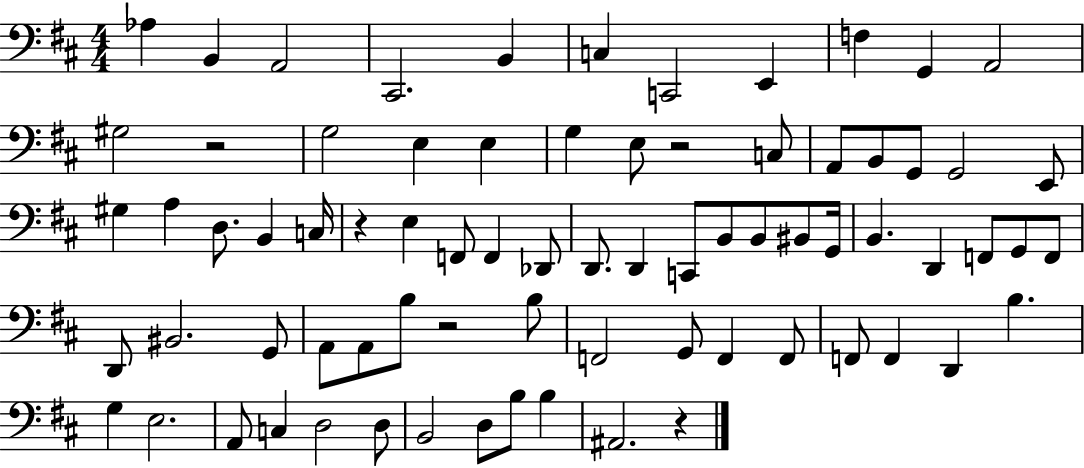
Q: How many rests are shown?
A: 5